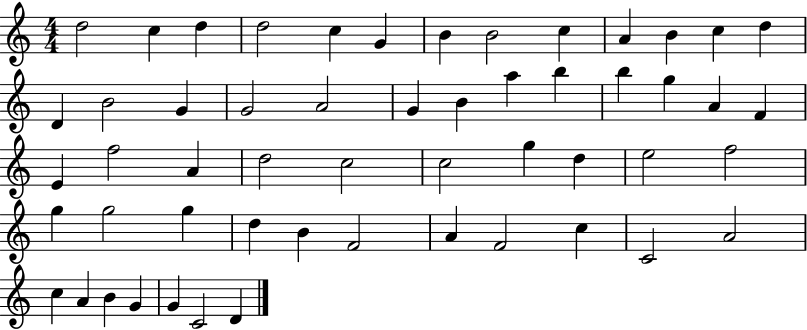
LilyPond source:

{
  \clef treble
  \numericTimeSignature
  \time 4/4
  \key c \major
  d''2 c''4 d''4 | d''2 c''4 g'4 | b'4 b'2 c''4 | a'4 b'4 c''4 d''4 | \break d'4 b'2 g'4 | g'2 a'2 | g'4 b'4 a''4 b''4 | b''4 g''4 a'4 f'4 | \break e'4 f''2 a'4 | d''2 c''2 | c''2 g''4 d''4 | e''2 f''2 | \break g''4 g''2 g''4 | d''4 b'4 f'2 | a'4 f'2 c''4 | c'2 a'2 | \break c''4 a'4 b'4 g'4 | g'4 c'2 d'4 | \bar "|."
}